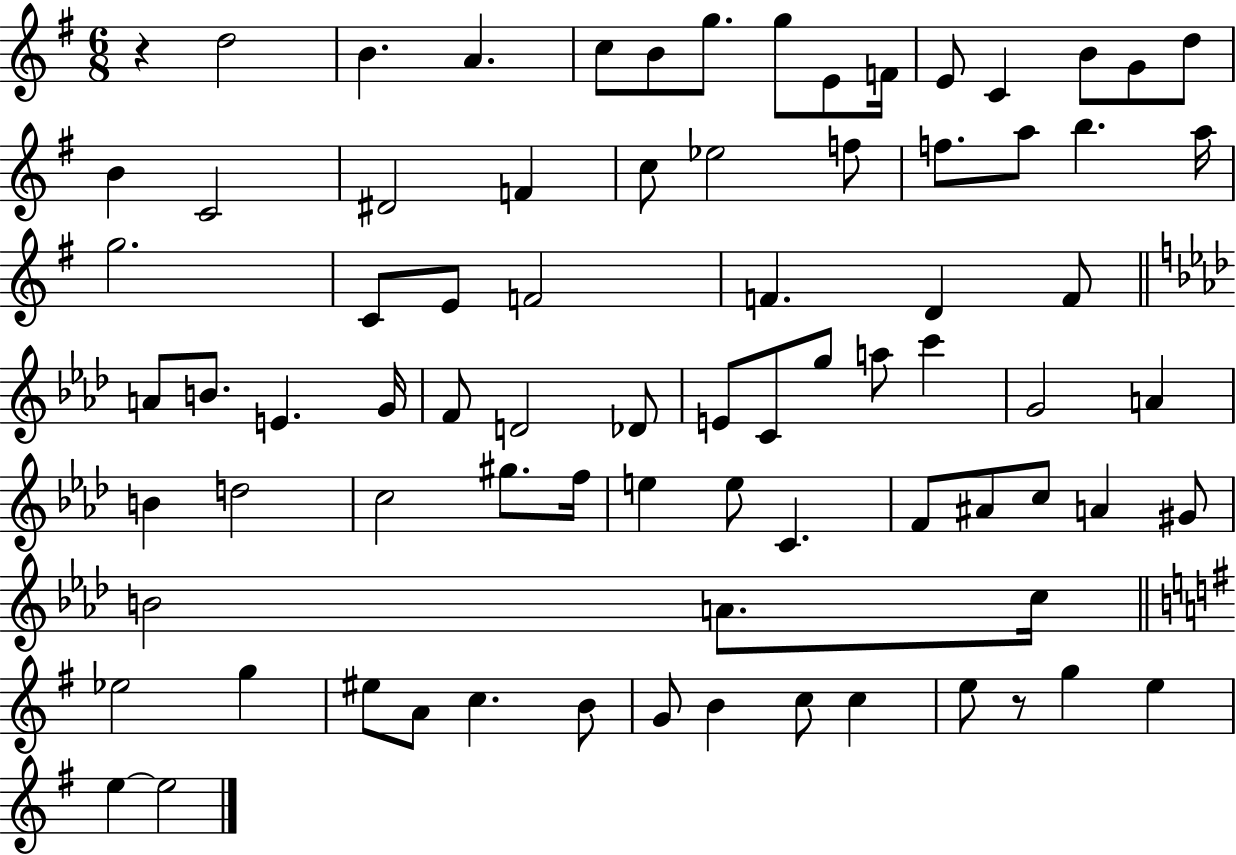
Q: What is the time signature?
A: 6/8